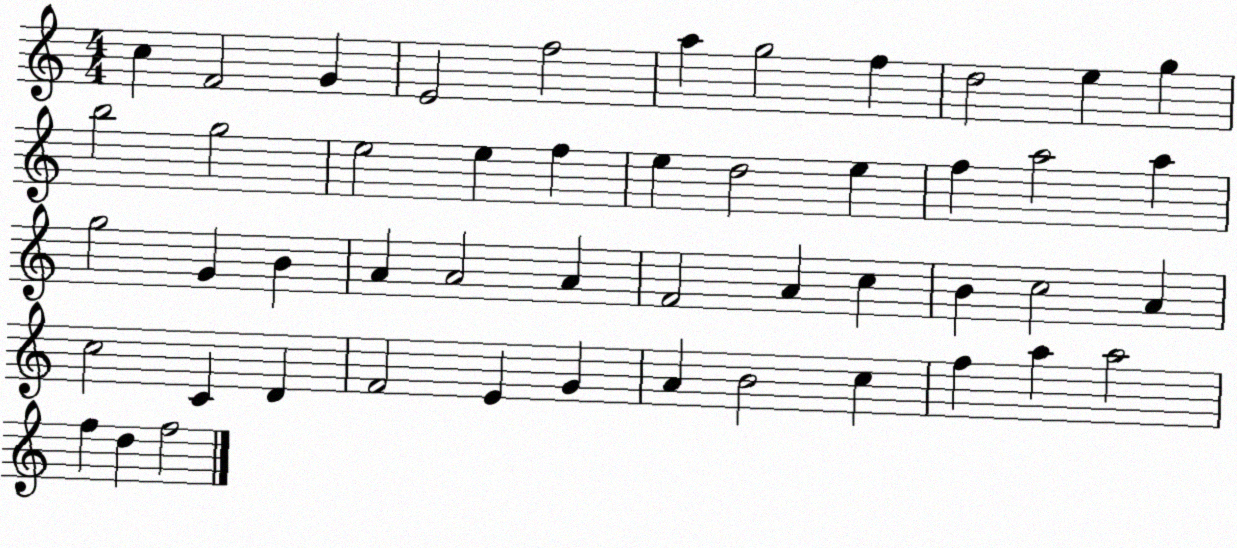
X:1
T:
M:4/4
L:1/8
K:C
c2 F4 G2 | E4 f4 | a2 g4 f2 | d4 e2 g2 |
b4 g4 | e4 e2 f2 | e2 d4 e2 | f2 a4 a2 |
g4 G2 B2 | A2 A4 A2 | F4 A2 c2 | B2 c4 A2 |
c4 C2 D2 | F4 E2 G2 | A2 B4 c2 | f2 a2 a4 |
f2 d2 f4 |]